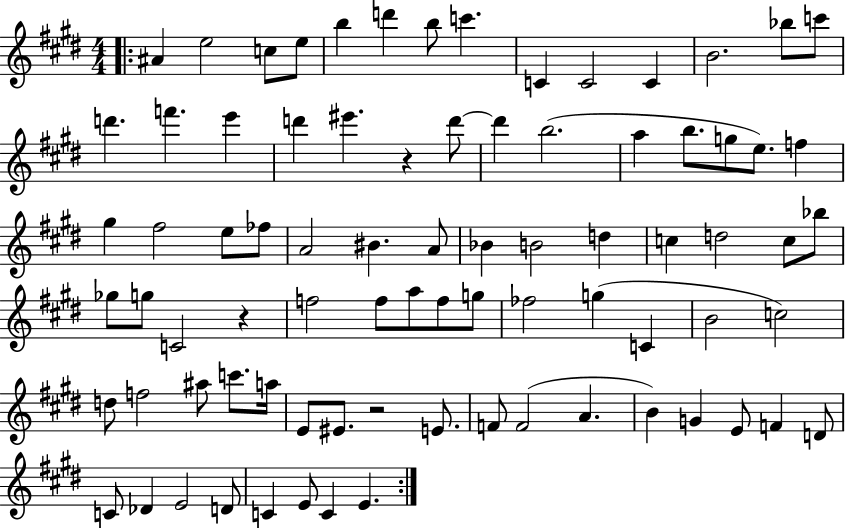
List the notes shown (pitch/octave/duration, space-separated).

A#4/q E5/h C5/e E5/e B5/q D6/q B5/e C6/q. C4/q C4/h C4/q B4/h. Bb5/e C6/e D6/q. F6/q. E6/q D6/q E#6/q. R/q D6/e D6/q B5/h. A5/q B5/e. G5/e E5/e. F5/q G#5/q F#5/h E5/e Fb5/e A4/h B#4/q. A4/e Bb4/q B4/h D5/q C5/q D5/h C5/e Bb5/e Gb5/e G5/e C4/h R/q F5/h F5/e A5/e F5/e G5/e Fb5/h G5/q C4/q B4/h C5/h D5/e F5/h A#5/e C6/e. A5/s E4/e E#4/e. R/h E4/e. F4/e F4/h A4/q. B4/q G4/q E4/e F4/q D4/e C4/e Db4/q E4/h D4/e C4/q E4/e C4/q E4/q.